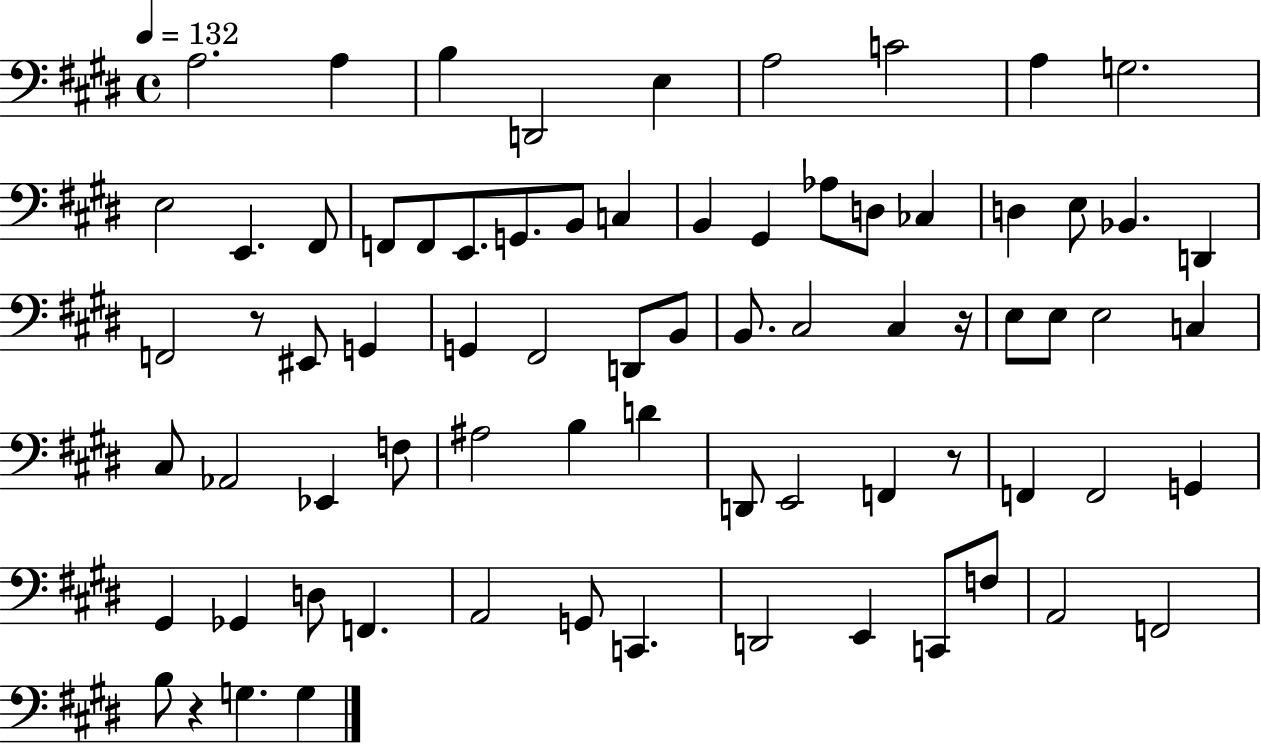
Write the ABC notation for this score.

X:1
T:
M:C
L:1/8
Q:1/4=132
K:E clef=bass
A,6 A,2 | B,2 =D,,4 E,2 | A,4 =C4 | A,2 =G,6 |
E,4 E,,3 F,, | =F,, =F,, E,,3/2 =G,,3/2 B,, =C,2 | B,,2 G,,2 _A, =D, _C,2 | =D,2 E, _B,,3 =D,,2 |
=F,,4 z ^E,, =G,,2 | =G,,2 F,,4 =D,, B,, | B,,3/2 C,4 C,2 z/2 | E, E, E,4 =C,2 |
C, _A,,4 _E,,2 =F, | ^A,4 B,2 =D2 | =D,, E,,4 =F,,2 z | =F,,2 =F,,4 =G,,2 |
G,,2 _G,,2 =D, =F,,3 | A,,4 =G,, =C,,3 | =D,,4 E,,2 =C,, =F, | A,,4 =F,,4 |
B, z2 =G,3 =G,2 |]